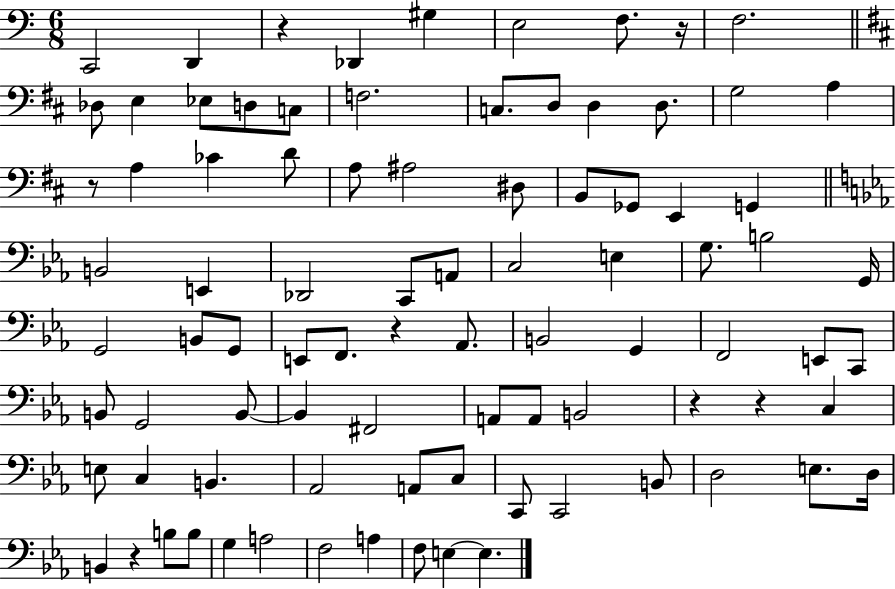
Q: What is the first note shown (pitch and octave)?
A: C2